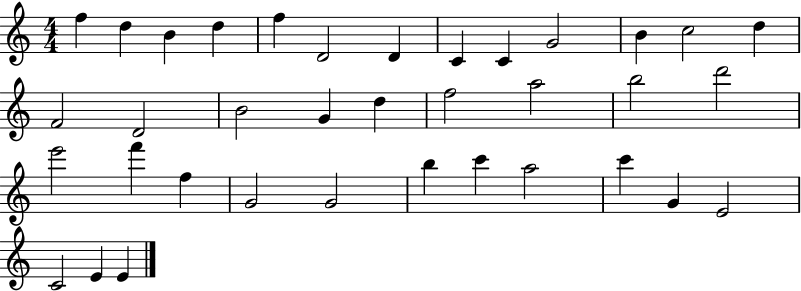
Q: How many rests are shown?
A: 0